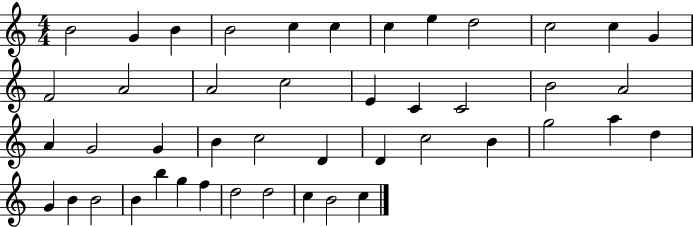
B4/h G4/q B4/q B4/h C5/q C5/q C5/q E5/q D5/h C5/h C5/q G4/q F4/h A4/h A4/h C5/h E4/q C4/q C4/h B4/h A4/h A4/q G4/h G4/q B4/q C5/h D4/q D4/q C5/h B4/q G5/h A5/q D5/q G4/q B4/q B4/h B4/q B5/q G5/q F5/q D5/h D5/h C5/q B4/h C5/q